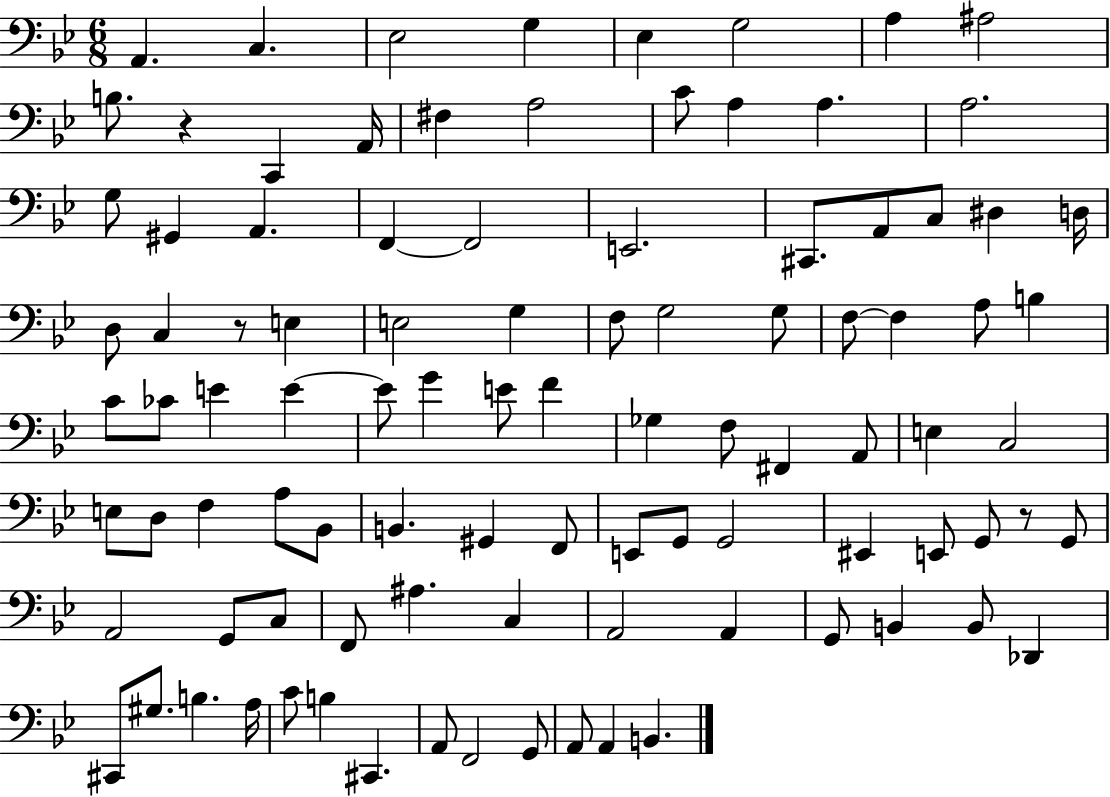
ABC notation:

X:1
T:
M:6/8
L:1/8
K:Bb clef=bass
A,,3 C,3 | E,4 G,2 | E,2 G,4 | A,2 ^A,4 |
=B,3/2 z2 C,,2 A,,/2 | ^F,2 A,4 | C A,2 A,3 | A,6 |
G, ^G,,2 A,,3 | F,,2- F,,4 | =E,,6 | ^C,,3/2 A,, =C, ^D,2 =D,/2 |
D, C,2 z =E,2 | =E,4 G,2 | F, G,4 G, | F,- F,2 A, =B,2 |
C _C =E2 =E2- | =E G2 =E F2 | _G,2 F, ^F,,2 A,, | =E,2 C,4 |
=E, D, F,2 A, B,, | =B,,3 ^G,,2 F,, | =E,, G,, G,,4 | ^E,,2 =E,, G,, z G,, |
A,,4 G,, C, | F,, ^A,3 C,2 | A,,4 A,,2 | G,, =B,,2 =B,, _D,,2 |
^C,, ^G,3/2 =B,3 A,/2 | C =B,2 ^C,,3 | A,, F,,4 G,, | A,, A,,2 =B,,3 |]